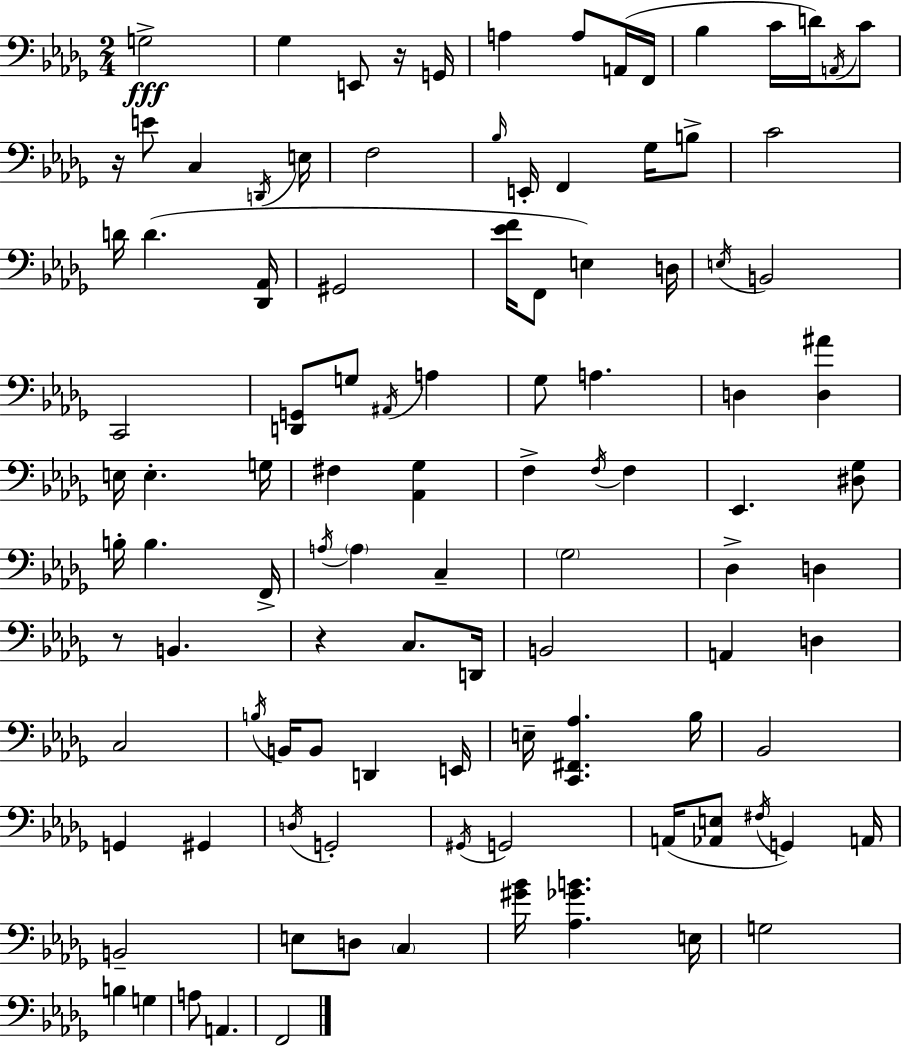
X:1
T:
M:2/4
L:1/8
K:Bbm clef=bass
!fff!!accent!=G,4 | G,2 =E,, z/2 =G,,/2 | =A,2 =A, (=A,,/2 F,,/2 | B,2 C/2 =D/2) {/=A,,/2} C |
z/2 =E C,2 {/=D,,/2} =E,/2 | F,4 | {B,/2} .=E,,/2 F,,2 G,/2 !accent!=B, | C4 |
=D/2 (=D3 [_D,,A,,]/2 | ^G,,4 | [EF]/2 F,, =E,2) =D,/2 | {/=E,/2} =B,,4 |
C,,4 | [=D,,=G,,] =G, {/^A,,/2} =A,2 | G, =A,3 | =D,2 [=D,^A]2 |
=E,/2 .=E,3 =G,/2 | ^F,2 [A,,G,]2 | !accent!F,2 {/F,/2} F,2 | E,,3 [^D,G,] |
.=B,/2 =B,3 !accent!F,,/2 | {/=A,/2} =A,2 !tenuto!C,2 | G,4 | !accent!D,2 =D,2 |
z =B,,3 | z2 C,3/2 =D,,/2 | =B,,4 | =A,,2 =D,2 |
C,4 | {/=B,/2} =B,,/2 =B,, =D,,2 =E,,/2 | !tenuto!=E,/2 [C,,^F,,A,]3 B,/2 | B,,4 |
=G,,2 ^G,,2 | {/=D,/2} .=G,,4 | {/^G,,/2} =G,,4 | (=A,,/2 [_A,,=E,] {/^F,/2} =G,,2) =A,,/2 |
!tenuto!=B,,4 | =E, =D, C,2 | [^GB]/2 [A,_G=B]3 =E,/2 | =G,4 |
=B,2 =G,2 | =A, =A,,3 | F,,4 |]